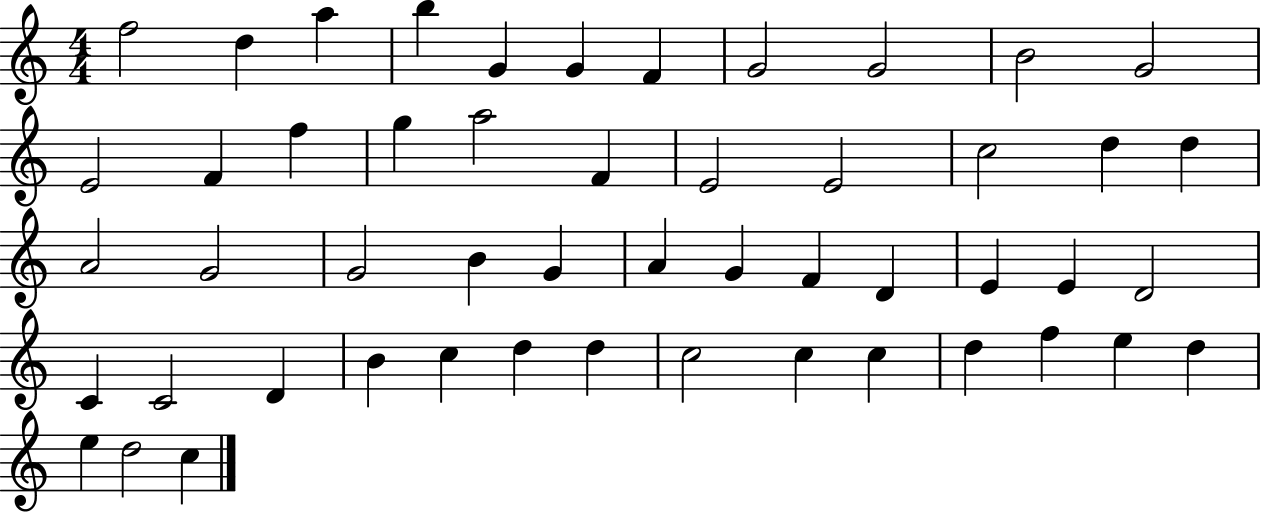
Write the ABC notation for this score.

X:1
T:
M:4/4
L:1/8
K:C
f4 d2 a2 | b2 G2 G2 F2 | G4 G4 | B4 G4 |
E4 F2 f2 | g2 a4 F2 | E4 E4 | c4 d2 d2 |
A4 G4 | G4 B2 G2 | A2 G2 F2 D2 | E2 E2 D4 |
C2 C4 D2 | B2 c2 d2 d2 | c4 c2 c2 | d2 f2 e2 d2 |
e2 d4 c2 |]